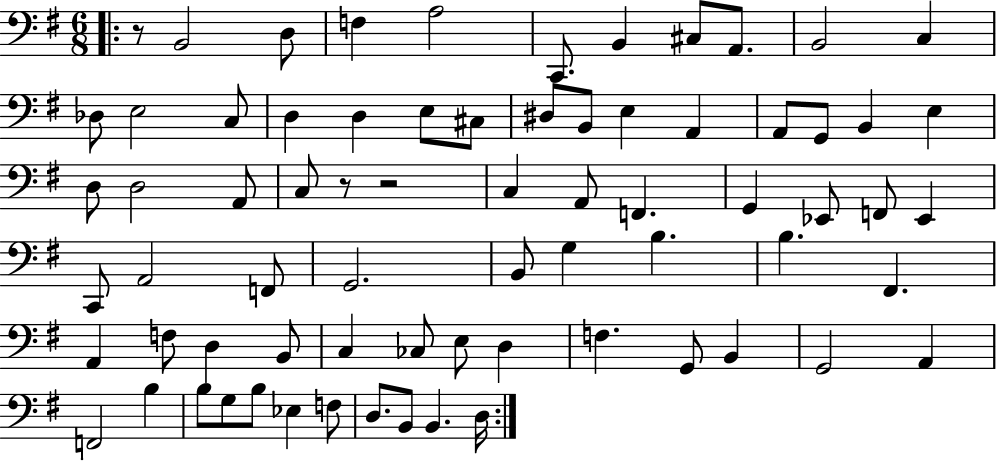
X:1
T:
M:6/8
L:1/8
K:G clef=bass
|: z B,,4 D, | =F,2 A,4 | C,,3/2 B,,2 ^C, A,,3/2 | B,,4 C,2 |
_D, E,4 C, | D,2 D,2 E, ^C, | ^D, B,, E,2 A,,2 | A,, G,, B,,2 E,2 |
D, D,4 A,, | C, z z4 | C,2 A,, =F,,3 | G,,2 _E,, =F,, _E,,2 |
C,, A,,4 =F,, | G,,6 | B,, G,2 B,3 | B,3 F,,3 |
A,,2 =F, D,2 B,, | C,2 _C, E, D,2 | =F,3 G,, B,,2 | G,,4 A,,2 |
=F,,4 B,2 | B, G, B, _E,2 =F, | D,3/2 B,, B,,3 D,/2 :|